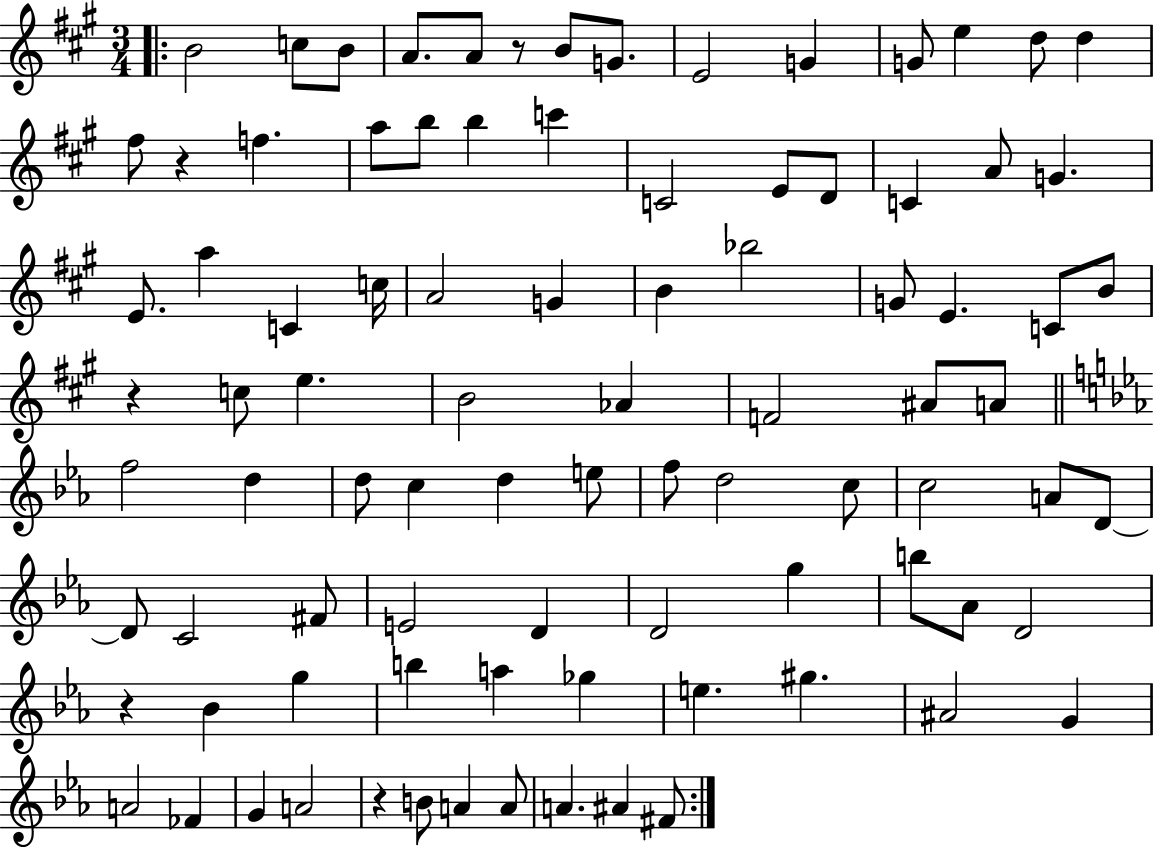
{
  \clef treble
  \numericTimeSignature
  \time 3/4
  \key a \major
  \repeat volta 2 { \bar ".|:" b'2 c''8 b'8 | a'8. a'8 r8 b'8 g'8. | e'2 g'4 | g'8 e''4 d''8 d''4 | \break fis''8 r4 f''4. | a''8 b''8 b''4 c'''4 | c'2 e'8 d'8 | c'4 a'8 g'4. | \break e'8. a''4 c'4 c''16 | a'2 g'4 | b'4 bes''2 | g'8 e'4. c'8 b'8 | \break r4 c''8 e''4. | b'2 aes'4 | f'2 ais'8 a'8 | \bar "||" \break \key ees \major f''2 d''4 | d''8 c''4 d''4 e''8 | f''8 d''2 c''8 | c''2 a'8 d'8~ | \break d'8 c'2 fis'8 | e'2 d'4 | d'2 g''4 | b''8 aes'8 d'2 | \break r4 bes'4 g''4 | b''4 a''4 ges''4 | e''4. gis''4. | ais'2 g'4 | \break a'2 fes'4 | g'4 a'2 | r4 b'8 a'4 a'8 | a'4. ais'4 fis'8 | \break }
}